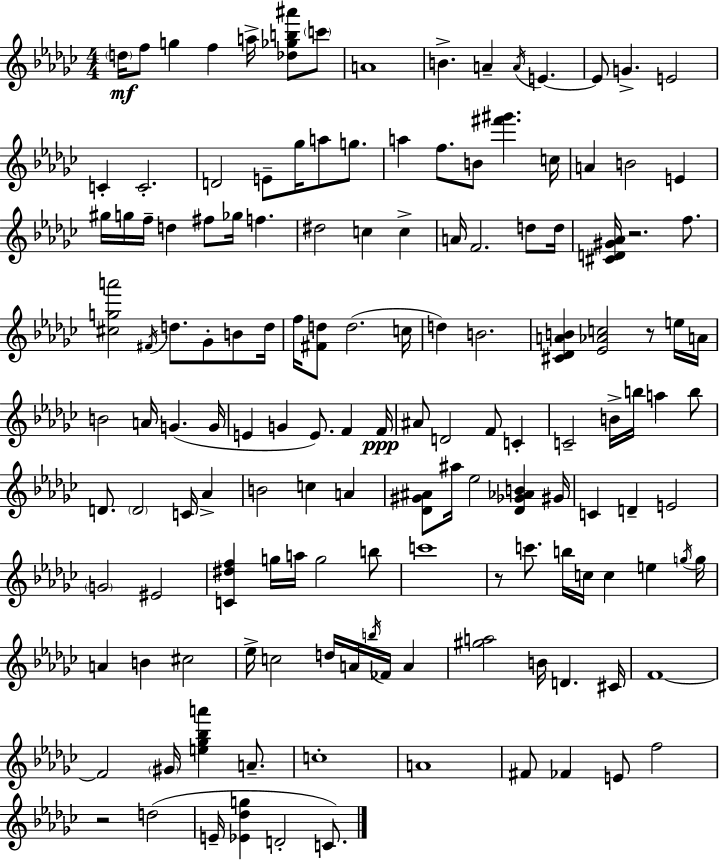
X:1
T:
M:4/4
L:1/8
K:Ebm
!mf!=d/2 f =g2 f2 !accent!=a/2 [_d_g=b^a'] =c' | =A8 | !accent!=B3 !tenuto!=A2 {/=A/2} =E3- | =E !accent!=G3 =E4 |
.=C2 .=C6 | =D4 !tenuto!=E g/2 =a =g3/2 | =a2 f3/2 =B [^f'^g']3 =c/2 | =A2 =B4 =E2 |
^g/2 =g/2 !tenuto!f/2 =d2 ^f _g/2 =f3 | ^d4 =c2 !accent!=c2 | =A/2 F6 =d =d/2 | [^C=D^GA]/2 z6 f3/2 |
[^c=g=a']4 {/^F/2} =d3/2 ._G =B =d/2 | f/2 [^F=d] (=d6 =c/2 | =d2) =B6 | [^CD=A=B]2 [E_A=c]4 z =e/2 =A/2 |
=B4 =A/2 (=G3 =G/2 | =E2 =G2 =E3/2) F2 !ppp!F/2 | ^A =D4 F .=C2 | !tenuto!=C4 !accent!=B/2 =b/2 =a2 =b |
=D3/2 =D4 =C/2 !accent!A2 | =B4 =c2 =A2 | [D^G^A] ^a/2 e4 [D_G_A=B]2 ^G/2 | =C2 !tenuto!=D2 =E4 |
=G4 ^E4 | [=C^df]2 =g/2 =a/2 =g4 =b | =c'8 | z =c'3/2 =b/2 =c/2 =c2 =e2 {/=g/2} =g/2 |
=A2 =B2 ^c4 | !accent!e/2 =c4 =d/2 =A/2 {/=b/2} _F/2 =A2 | [^g=a]4 =B/2 =D3 ^C/2 | F8- |
F4 ^G/2 [=e_gb=a']2 !tenuto!=A3/2 | .=c8 | =A8 | ^F _F2 =E =f4 |
z4 (=d4 | !tenuto!=E/2 [_Ed=g]2 .=D4 =C3/2) |]